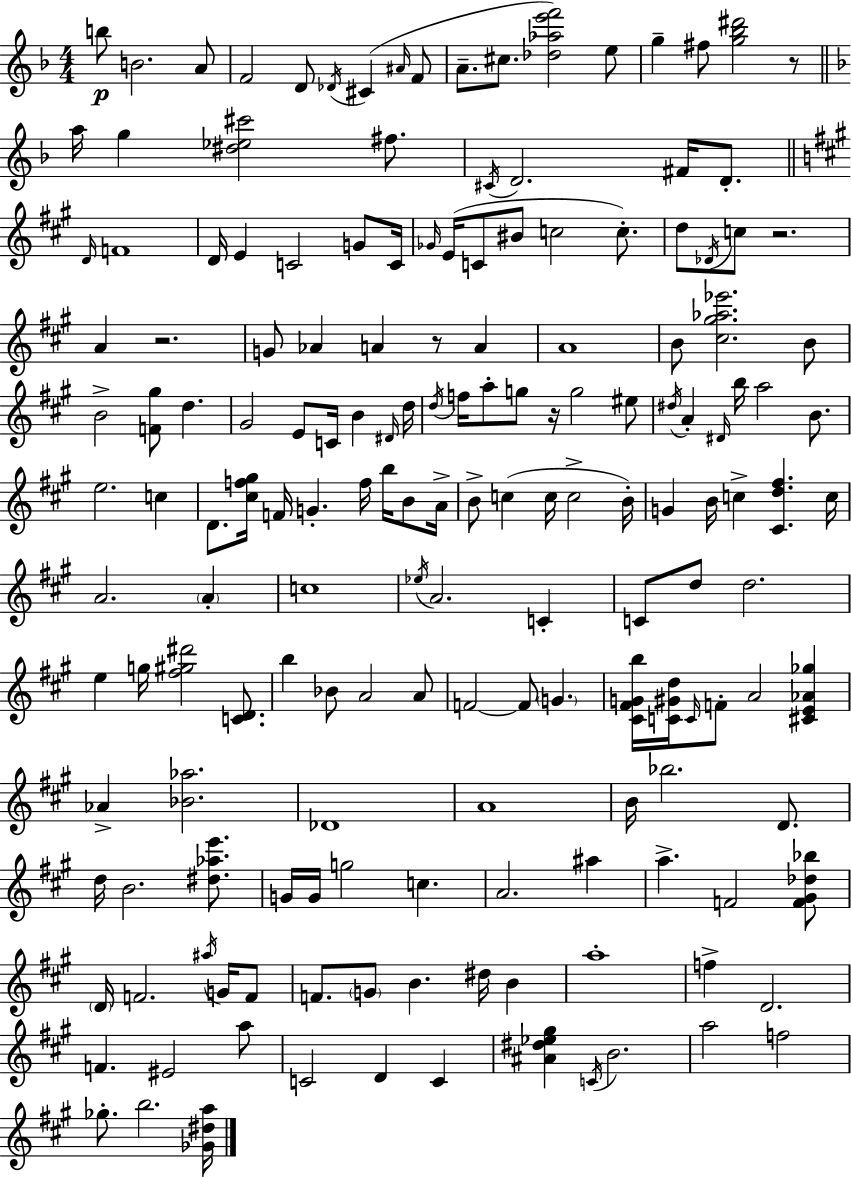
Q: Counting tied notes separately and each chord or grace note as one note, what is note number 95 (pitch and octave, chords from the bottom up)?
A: A4